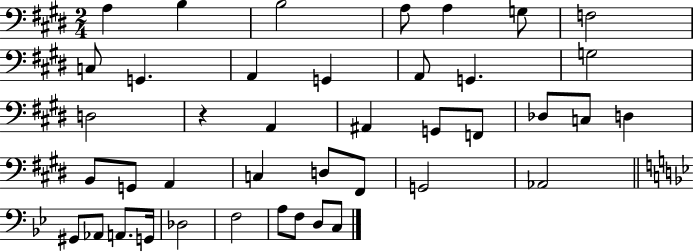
A3/q B3/q B3/h A3/e A3/q G3/e F3/h C3/e G2/q. A2/q G2/q A2/e G2/q. G3/h D3/h R/q A2/q A#2/q G2/e F2/e Db3/e C3/e D3/q B2/e G2/e A2/q C3/q D3/e F#2/e G2/h Ab2/h G#2/e Ab2/e A2/e. G2/s Db3/h F3/h A3/e F3/e D3/e C3/e